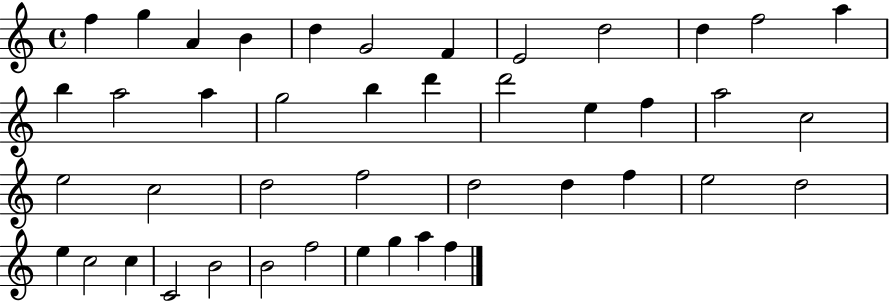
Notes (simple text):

F5/q G5/q A4/q B4/q D5/q G4/h F4/q E4/h D5/h D5/q F5/h A5/q B5/q A5/h A5/q G5/h B5/q D6/q D6/h E5/q F5/q A5/h C5/h E5/h C5/h D5/h F5/h D5/h D5/q F5/q E5/h D5/h E5/q C5/h C5/q C4/h B4/h B4/h F5/h E5/q G5/q A5/q F5/q